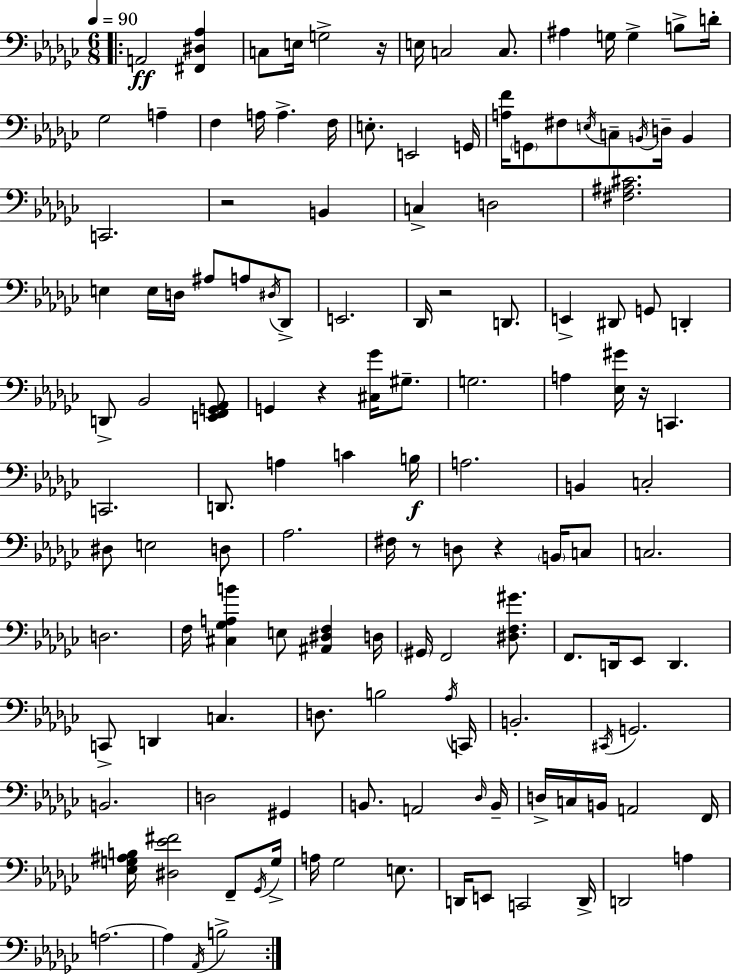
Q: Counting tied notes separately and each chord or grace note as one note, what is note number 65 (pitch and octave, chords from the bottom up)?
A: A3